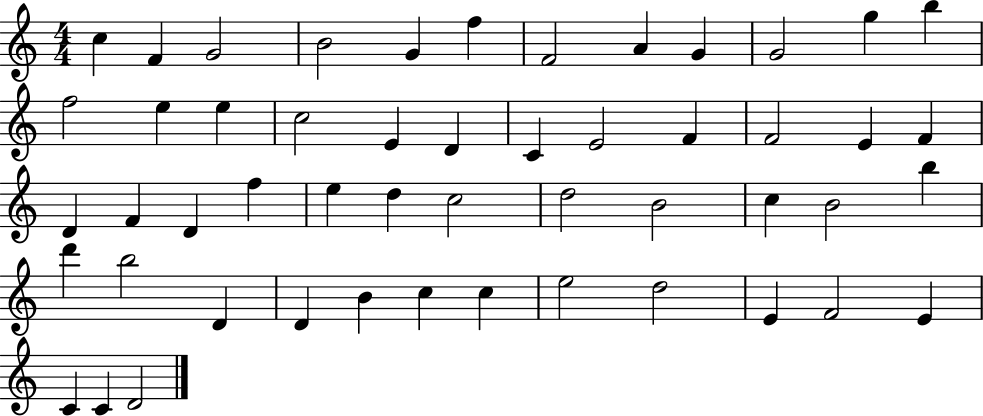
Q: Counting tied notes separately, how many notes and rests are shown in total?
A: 51